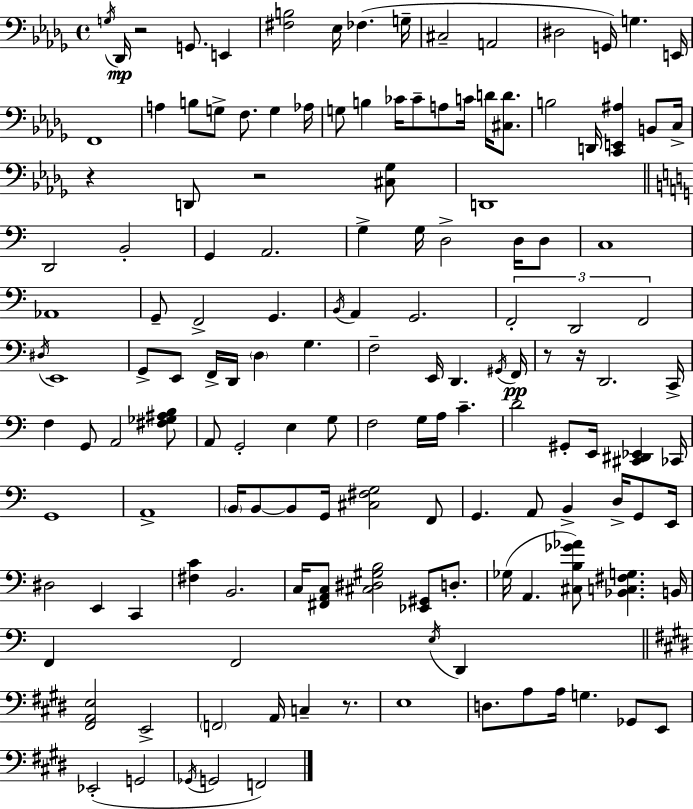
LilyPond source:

{
  \clef bass
  \time 4/4
  \defaultTimeSignature
  \key bes \minor
  \acciaccatura { g16 }\mp des,16 r2 g,8. e,4 | <fis b>2 ees16 fes4.( g16-- | cis2-- a,2 | dis2 g,16) g4. e,16 | \break f,1 | a4 b8 g8-> f8. g4 aes16 | g8 b4 ces'16 ces'8-- a8 c'16 d'16 <cis d'>8. | b2 d,16 <c, e, ais>4 b,8 c16-> | \break r4 d,8 r2 <cis ges>8 | d,1 | \bar "||" \break \key a \minor d,2 b,2-. | g,4 a,2. | g4-> g16 d2-> d16 d8 | c1 | \break aes,1 | g,8-- f,2-> g,4. | \acciaccatura { b,16 } a,4 g,2. | \tuplet 3/2 { f,2-. d,2 f,2 } | \break \acciaccatura { dis16 } e,1 | g,8-> e,8 f,16-> d,16 \parenthesize d4 g4. | f2-- e,16 d,4. \acciaccatura { gis,16 } f,16\pp | r8 r16 d,2. c,16-> | \break f4 g,8 a,2 <fis ges ais b>8 | a,8 g,2-. e4 g8 | f2 g16 a16 c'4.-- | d'2 gis,8-. e,16 <cis, dis, ees,>4 ces,16 | \break g,1 | a,1-> | \parenthesize b,16 b,8~ b,8 g,16 <cis fis g>2 f,8 | g,4. a,8 b,4-> d16-> g,8 e,16 | \break dis2 e,4 c,4 | <fis c'>4 b,2. | c16 <fis, a, c>8 <cis dis gis b>2 <ees, gis,>8 d8.-. | ges16( a,4. <cis b ges' aes'>8) <bes, c fis g>4. b,16 | \break f,4 f,2 \acciaccatura { e16 } d,4 | \bar "||" \break \key e \major <fis, a, e>2 e,2-> | \parenthesize f,2 a,16 c4-- r8. | e1 | d8. a8 a16 g4. ges,8 e,8 | \break ees,2-.( g,2 | \acciaccatura { ges,16 } g,2 f,2) | \bar "|."
}